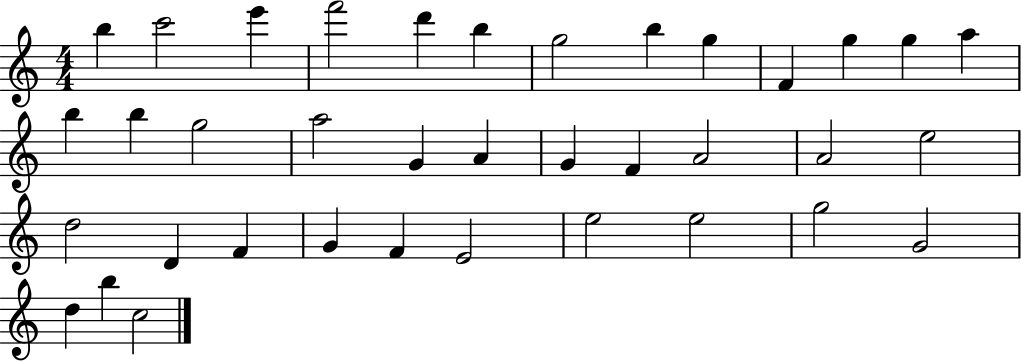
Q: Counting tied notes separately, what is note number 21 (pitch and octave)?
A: F4